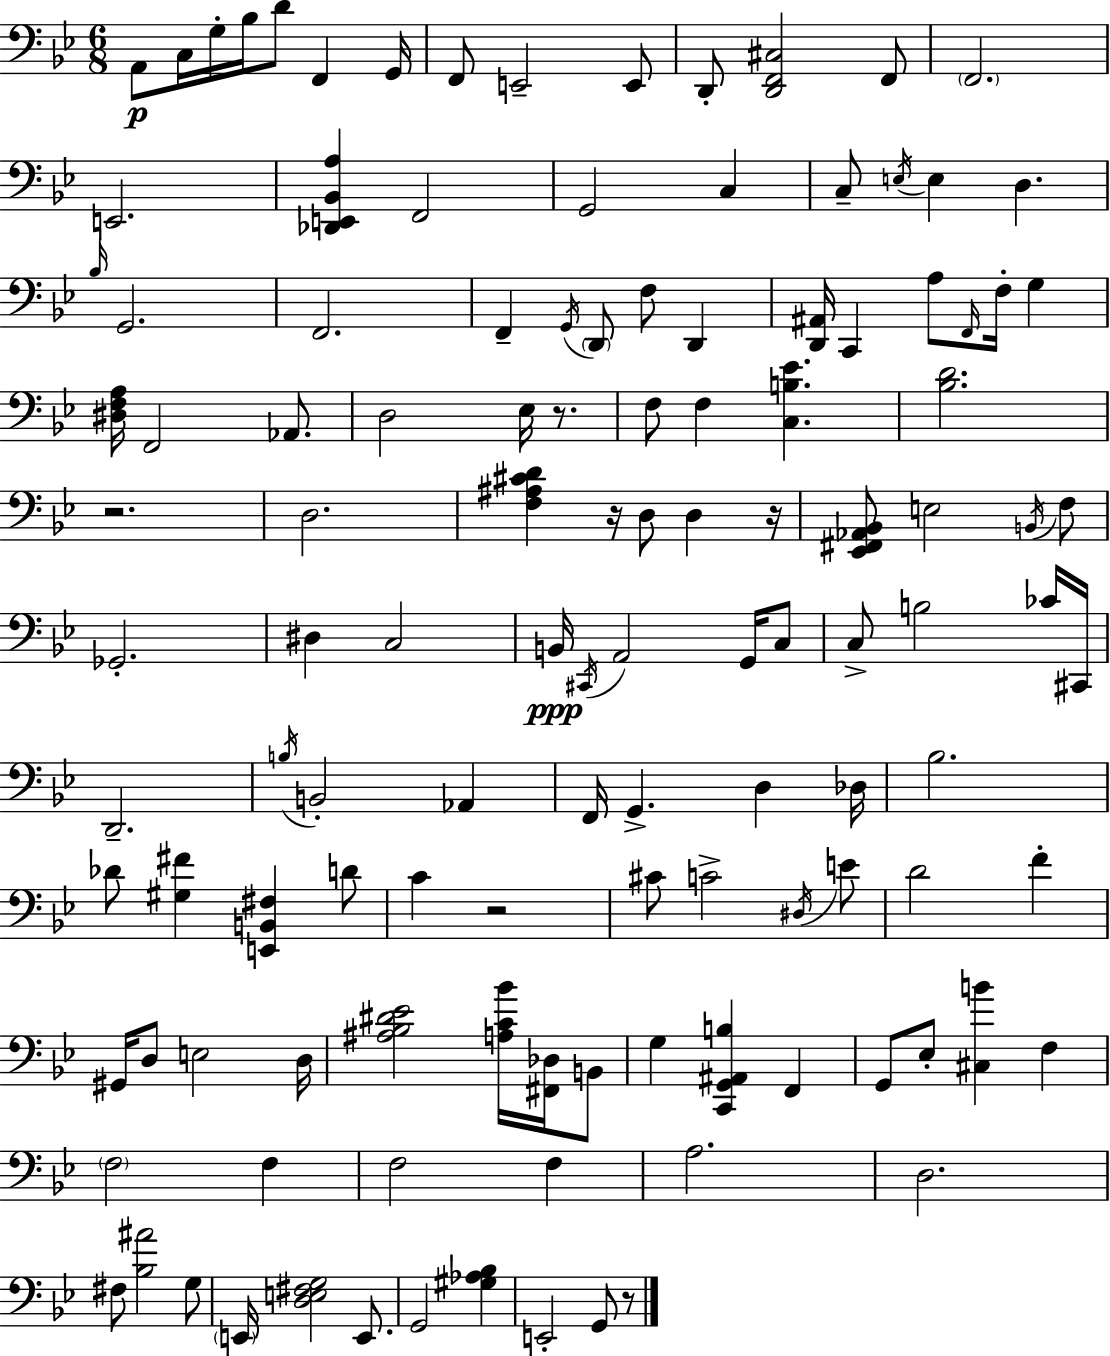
A2/e C3/s G3/s Bb3/s D4/e F2/q G2/s F2/e E2/h E2/e D2/e [D2,F2,C#3]/h F2/e F2/h. E2/h. [Db2,E2,Bb2,A3]/q F2/h G2/h C3/q C3/e {E3/s} E3/q D3/q. {Bb3/s} G2/h. F2/h. F2/q {G2/s} D2/e F3/e D2/q [D2,A#2]/s C2/q A3/e {F2/s} F3/s G3/q [D#3,F3,A3]/s F2/h Ab2/e. D3/h Eb3/s R/e. F3/e F3/q [C3,B3,Eb4]/q. [Bb3,D4]/h. R/h. D3/h. [F3,A#3,C#4,D4]/q R/s D3/e D3/q R/s [Eb2,F#2,Ab2,Bb2]/e E3/h {B2/s} F3/e Gb2/h. D#3/q C3/h B2/s {C#2/s} A2/h G2/s C3/e C3/e B3/h Cb4/s C#2/s D2/h. {B3/s} B2/h Ab2/q F2/s G2/q. D3/q Db3/s Bb3/h. Db4/e [G#3,F#4]/q [E2,B2,F#3]/q D4/e C4/q R/h C#4/e C4/h {D#3/s} E4/e D4/h F4/q G#2/s D3/e E3/h D3/s [A#3,Bb3,D#4,Eb4]/h [A3,C4,Bb4]/s [F#2,Db3]/s B2/e G3/q [C2,G2,A#2,B3]/q F2/q G2/e Eb3/e [C#3,B4]/q F3/q F3/h F3/q F3/h F3/q A3/h. D3/h. F#3/e [Bb3,A#4]/h G3/e E2/s [D3,E3,F#3,G3]/h E2/e. G2/h [G#3,Ab3,Bb3]/q E2/h G2/e R/e